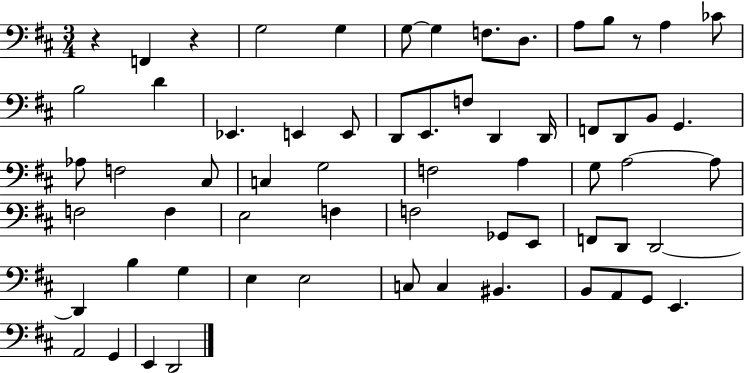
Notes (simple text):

R/q F2/q R/q G3/h G3/q G3/e G3/q F3/e. D3/e. A3/e B3/e R/e A3/q Cb4/e B3/h D4/q Eb2/q. E2/q E2/e D2/e E2/e. F3/e D2/q D2/s F2/e D2/e B2/e G2/q. Ab3/e F3/h C#3/e C3/q G3/h F3/h A3/q G3/e A3/h A3/e F3/h F3/q E3/h F3/q F3/h Gb2/e E2/e F2/e D2/e D2/h D2/q B3/q G3/q E3/q E3/h C3/e C3/q B#2/q. B2/e A2/e G2/e E2/q. A2/h G2/q E2/q D2/h